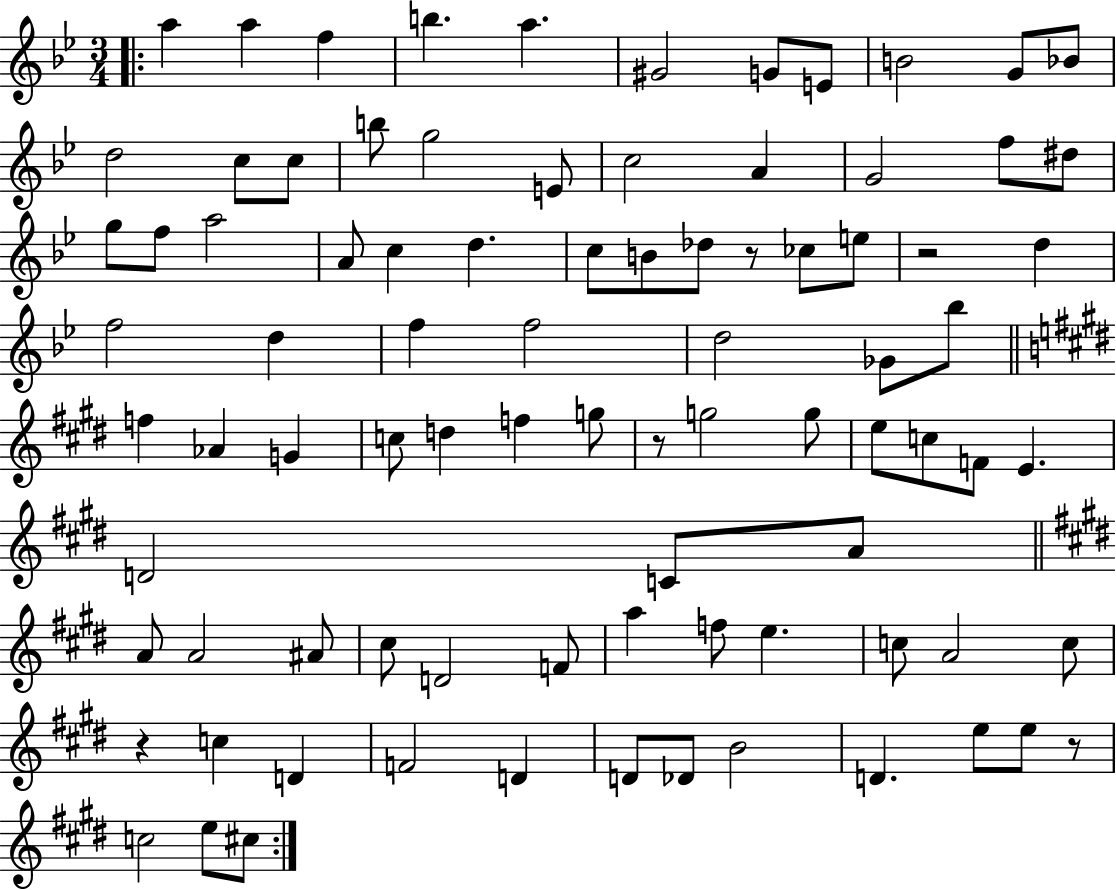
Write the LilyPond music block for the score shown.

{
  \clef treble
  \numericTimeSignature
  \time 3/4
  \key bes \major
  \repeat volta 2 { \bar ".|:" a''4 a''4 f''4 | b''4. a''4. | gis'2 g'8 e'8 | b'2 g'8 bes'8 | \break d''2 c''8 c''8 | b''8 g''2 e'8 | c''2 a'4 | g'2 f''8 dis''8 | \break g''8 f''8 a''2 | a'8 c''4 d''4. | c''8 b'8 des''8 r8 ces''8 e''8 | r2 d''4 | \break f''2 d''4 | f''4 f''2 | d''2 ges'8 bes''8 | \bar "||" \break \key e \major f''4 aes'4 g'4 | c''8 d''4 f''4 g''8 | r8 g''2 g''8 | e''8 c''8 f'8 e'4. | \break d'2 c'8 a'8 | \bar "||" \break \key e \major a'8 a'2 ais'8 | cis''8 d'2 f'8 | a''4 f''8 e''4. | c''8 a'2 c''8 | \break r4 c''4 d'4 | f'2 d'4 | d'8 des'8 b'2 | d'4. e''8 e''8 r8 | \break c''2 e''8 cis''8 | }
}